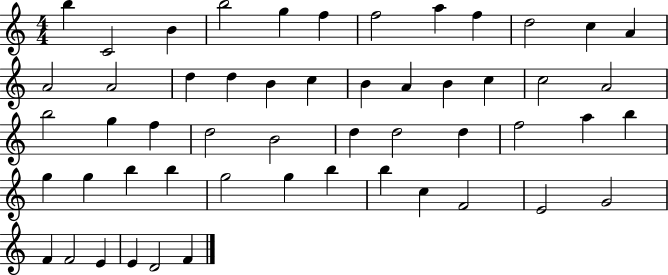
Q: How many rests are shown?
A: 0